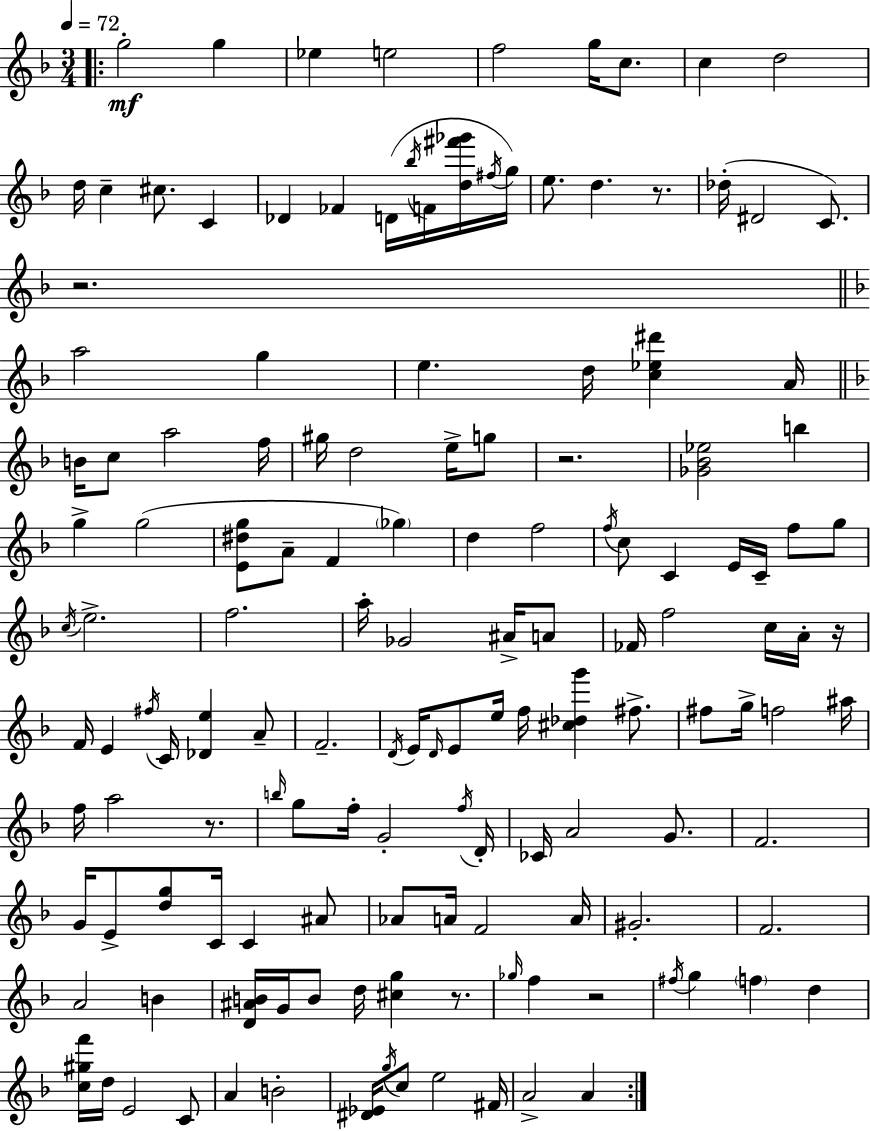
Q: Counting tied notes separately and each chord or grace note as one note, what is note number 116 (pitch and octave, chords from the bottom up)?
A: B4